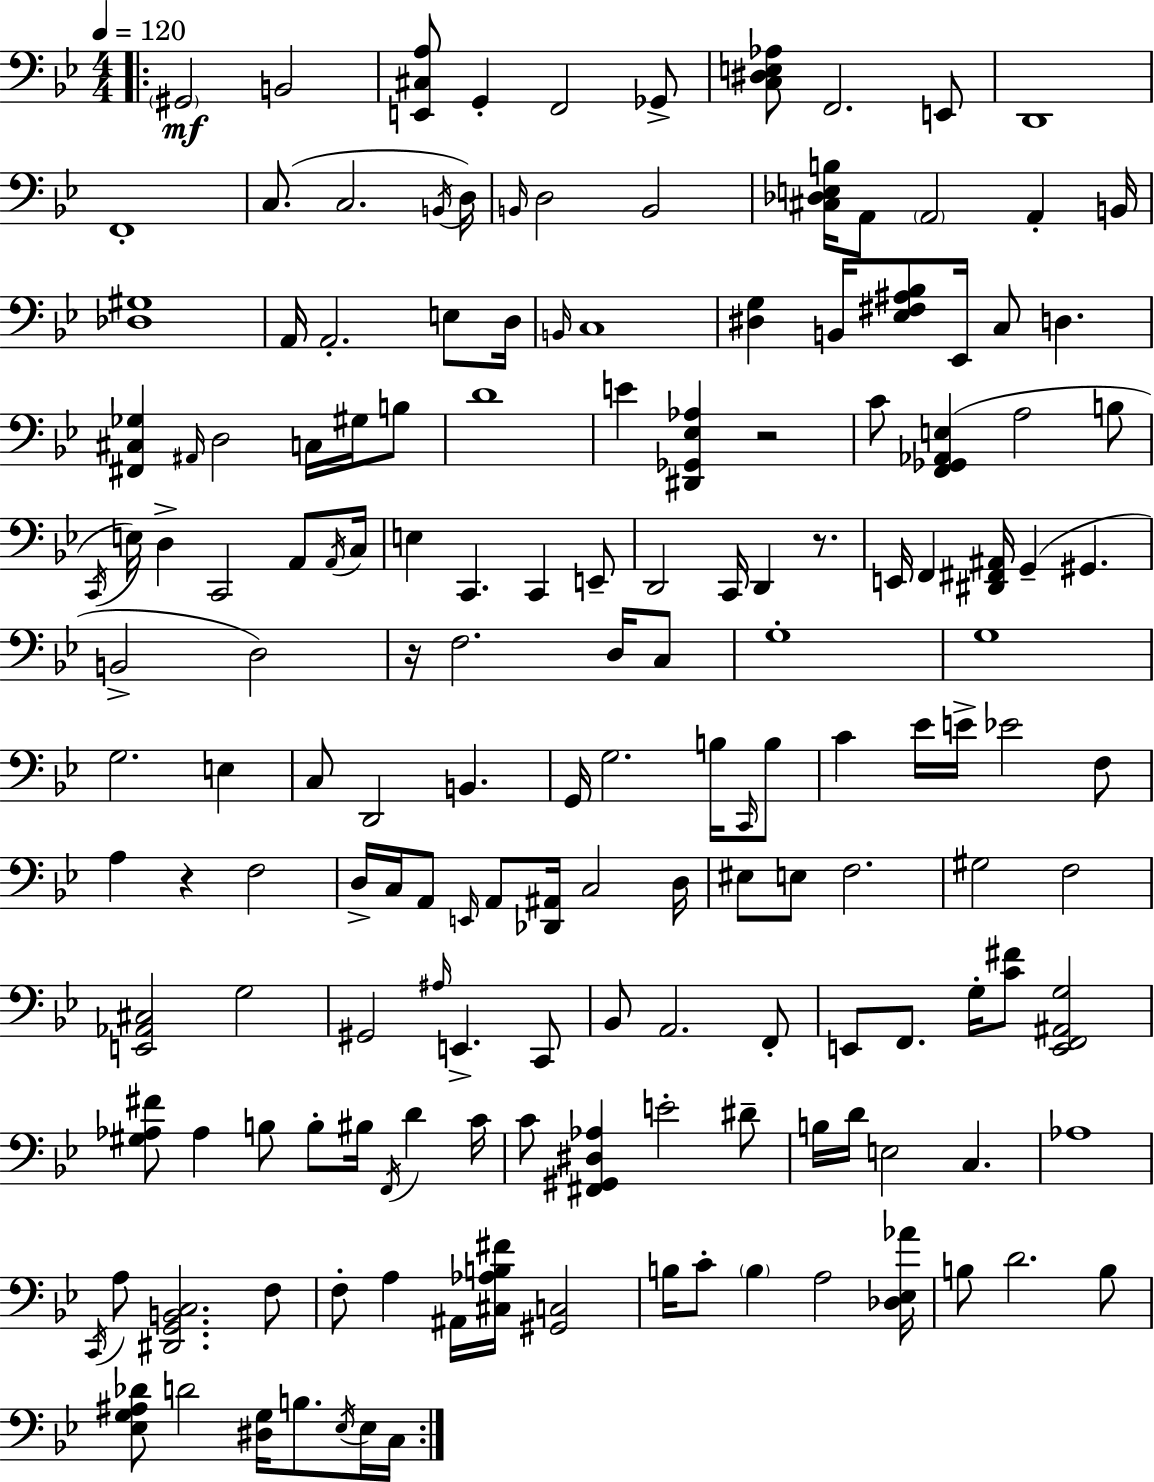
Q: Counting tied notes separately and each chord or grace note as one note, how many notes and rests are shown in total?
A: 164